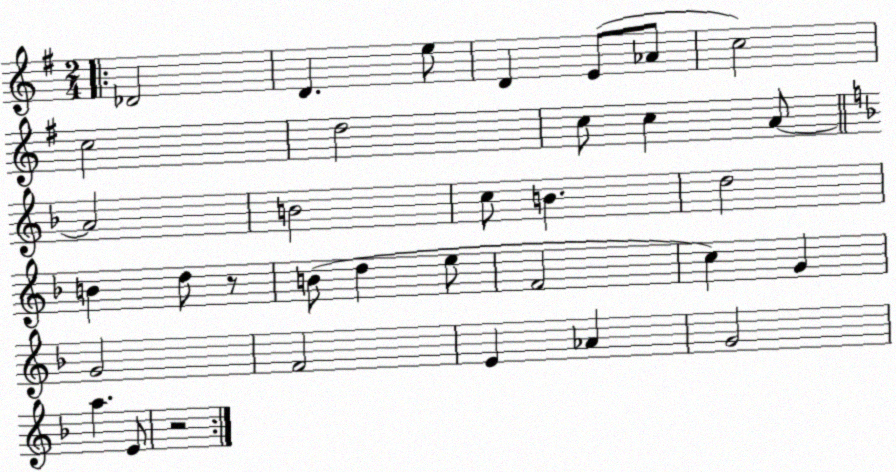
X:1
T:
M:2/4
L:1/8
K:G
|: _D4 | D3 e | D2 (E _A | c4) |
c4 | d4 | c c2 A- ||
K:F
A4 | =B4 | c =B3 | d4 |
=B2 d z | (=B d2 e | F4 | c2) G2 |
G4 | F4 | E2 _A2 | G4 |
a3 E | z4 :|